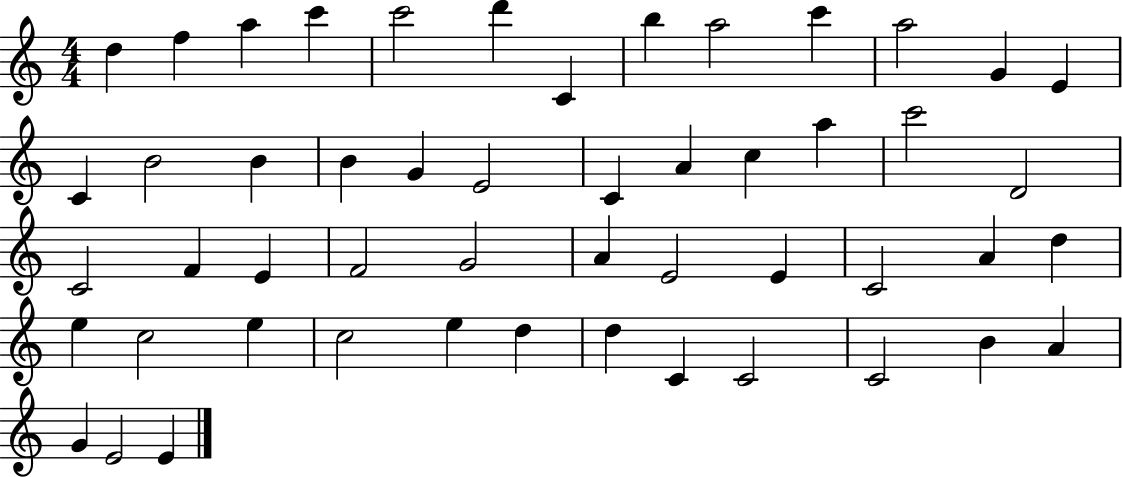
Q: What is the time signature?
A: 4/4